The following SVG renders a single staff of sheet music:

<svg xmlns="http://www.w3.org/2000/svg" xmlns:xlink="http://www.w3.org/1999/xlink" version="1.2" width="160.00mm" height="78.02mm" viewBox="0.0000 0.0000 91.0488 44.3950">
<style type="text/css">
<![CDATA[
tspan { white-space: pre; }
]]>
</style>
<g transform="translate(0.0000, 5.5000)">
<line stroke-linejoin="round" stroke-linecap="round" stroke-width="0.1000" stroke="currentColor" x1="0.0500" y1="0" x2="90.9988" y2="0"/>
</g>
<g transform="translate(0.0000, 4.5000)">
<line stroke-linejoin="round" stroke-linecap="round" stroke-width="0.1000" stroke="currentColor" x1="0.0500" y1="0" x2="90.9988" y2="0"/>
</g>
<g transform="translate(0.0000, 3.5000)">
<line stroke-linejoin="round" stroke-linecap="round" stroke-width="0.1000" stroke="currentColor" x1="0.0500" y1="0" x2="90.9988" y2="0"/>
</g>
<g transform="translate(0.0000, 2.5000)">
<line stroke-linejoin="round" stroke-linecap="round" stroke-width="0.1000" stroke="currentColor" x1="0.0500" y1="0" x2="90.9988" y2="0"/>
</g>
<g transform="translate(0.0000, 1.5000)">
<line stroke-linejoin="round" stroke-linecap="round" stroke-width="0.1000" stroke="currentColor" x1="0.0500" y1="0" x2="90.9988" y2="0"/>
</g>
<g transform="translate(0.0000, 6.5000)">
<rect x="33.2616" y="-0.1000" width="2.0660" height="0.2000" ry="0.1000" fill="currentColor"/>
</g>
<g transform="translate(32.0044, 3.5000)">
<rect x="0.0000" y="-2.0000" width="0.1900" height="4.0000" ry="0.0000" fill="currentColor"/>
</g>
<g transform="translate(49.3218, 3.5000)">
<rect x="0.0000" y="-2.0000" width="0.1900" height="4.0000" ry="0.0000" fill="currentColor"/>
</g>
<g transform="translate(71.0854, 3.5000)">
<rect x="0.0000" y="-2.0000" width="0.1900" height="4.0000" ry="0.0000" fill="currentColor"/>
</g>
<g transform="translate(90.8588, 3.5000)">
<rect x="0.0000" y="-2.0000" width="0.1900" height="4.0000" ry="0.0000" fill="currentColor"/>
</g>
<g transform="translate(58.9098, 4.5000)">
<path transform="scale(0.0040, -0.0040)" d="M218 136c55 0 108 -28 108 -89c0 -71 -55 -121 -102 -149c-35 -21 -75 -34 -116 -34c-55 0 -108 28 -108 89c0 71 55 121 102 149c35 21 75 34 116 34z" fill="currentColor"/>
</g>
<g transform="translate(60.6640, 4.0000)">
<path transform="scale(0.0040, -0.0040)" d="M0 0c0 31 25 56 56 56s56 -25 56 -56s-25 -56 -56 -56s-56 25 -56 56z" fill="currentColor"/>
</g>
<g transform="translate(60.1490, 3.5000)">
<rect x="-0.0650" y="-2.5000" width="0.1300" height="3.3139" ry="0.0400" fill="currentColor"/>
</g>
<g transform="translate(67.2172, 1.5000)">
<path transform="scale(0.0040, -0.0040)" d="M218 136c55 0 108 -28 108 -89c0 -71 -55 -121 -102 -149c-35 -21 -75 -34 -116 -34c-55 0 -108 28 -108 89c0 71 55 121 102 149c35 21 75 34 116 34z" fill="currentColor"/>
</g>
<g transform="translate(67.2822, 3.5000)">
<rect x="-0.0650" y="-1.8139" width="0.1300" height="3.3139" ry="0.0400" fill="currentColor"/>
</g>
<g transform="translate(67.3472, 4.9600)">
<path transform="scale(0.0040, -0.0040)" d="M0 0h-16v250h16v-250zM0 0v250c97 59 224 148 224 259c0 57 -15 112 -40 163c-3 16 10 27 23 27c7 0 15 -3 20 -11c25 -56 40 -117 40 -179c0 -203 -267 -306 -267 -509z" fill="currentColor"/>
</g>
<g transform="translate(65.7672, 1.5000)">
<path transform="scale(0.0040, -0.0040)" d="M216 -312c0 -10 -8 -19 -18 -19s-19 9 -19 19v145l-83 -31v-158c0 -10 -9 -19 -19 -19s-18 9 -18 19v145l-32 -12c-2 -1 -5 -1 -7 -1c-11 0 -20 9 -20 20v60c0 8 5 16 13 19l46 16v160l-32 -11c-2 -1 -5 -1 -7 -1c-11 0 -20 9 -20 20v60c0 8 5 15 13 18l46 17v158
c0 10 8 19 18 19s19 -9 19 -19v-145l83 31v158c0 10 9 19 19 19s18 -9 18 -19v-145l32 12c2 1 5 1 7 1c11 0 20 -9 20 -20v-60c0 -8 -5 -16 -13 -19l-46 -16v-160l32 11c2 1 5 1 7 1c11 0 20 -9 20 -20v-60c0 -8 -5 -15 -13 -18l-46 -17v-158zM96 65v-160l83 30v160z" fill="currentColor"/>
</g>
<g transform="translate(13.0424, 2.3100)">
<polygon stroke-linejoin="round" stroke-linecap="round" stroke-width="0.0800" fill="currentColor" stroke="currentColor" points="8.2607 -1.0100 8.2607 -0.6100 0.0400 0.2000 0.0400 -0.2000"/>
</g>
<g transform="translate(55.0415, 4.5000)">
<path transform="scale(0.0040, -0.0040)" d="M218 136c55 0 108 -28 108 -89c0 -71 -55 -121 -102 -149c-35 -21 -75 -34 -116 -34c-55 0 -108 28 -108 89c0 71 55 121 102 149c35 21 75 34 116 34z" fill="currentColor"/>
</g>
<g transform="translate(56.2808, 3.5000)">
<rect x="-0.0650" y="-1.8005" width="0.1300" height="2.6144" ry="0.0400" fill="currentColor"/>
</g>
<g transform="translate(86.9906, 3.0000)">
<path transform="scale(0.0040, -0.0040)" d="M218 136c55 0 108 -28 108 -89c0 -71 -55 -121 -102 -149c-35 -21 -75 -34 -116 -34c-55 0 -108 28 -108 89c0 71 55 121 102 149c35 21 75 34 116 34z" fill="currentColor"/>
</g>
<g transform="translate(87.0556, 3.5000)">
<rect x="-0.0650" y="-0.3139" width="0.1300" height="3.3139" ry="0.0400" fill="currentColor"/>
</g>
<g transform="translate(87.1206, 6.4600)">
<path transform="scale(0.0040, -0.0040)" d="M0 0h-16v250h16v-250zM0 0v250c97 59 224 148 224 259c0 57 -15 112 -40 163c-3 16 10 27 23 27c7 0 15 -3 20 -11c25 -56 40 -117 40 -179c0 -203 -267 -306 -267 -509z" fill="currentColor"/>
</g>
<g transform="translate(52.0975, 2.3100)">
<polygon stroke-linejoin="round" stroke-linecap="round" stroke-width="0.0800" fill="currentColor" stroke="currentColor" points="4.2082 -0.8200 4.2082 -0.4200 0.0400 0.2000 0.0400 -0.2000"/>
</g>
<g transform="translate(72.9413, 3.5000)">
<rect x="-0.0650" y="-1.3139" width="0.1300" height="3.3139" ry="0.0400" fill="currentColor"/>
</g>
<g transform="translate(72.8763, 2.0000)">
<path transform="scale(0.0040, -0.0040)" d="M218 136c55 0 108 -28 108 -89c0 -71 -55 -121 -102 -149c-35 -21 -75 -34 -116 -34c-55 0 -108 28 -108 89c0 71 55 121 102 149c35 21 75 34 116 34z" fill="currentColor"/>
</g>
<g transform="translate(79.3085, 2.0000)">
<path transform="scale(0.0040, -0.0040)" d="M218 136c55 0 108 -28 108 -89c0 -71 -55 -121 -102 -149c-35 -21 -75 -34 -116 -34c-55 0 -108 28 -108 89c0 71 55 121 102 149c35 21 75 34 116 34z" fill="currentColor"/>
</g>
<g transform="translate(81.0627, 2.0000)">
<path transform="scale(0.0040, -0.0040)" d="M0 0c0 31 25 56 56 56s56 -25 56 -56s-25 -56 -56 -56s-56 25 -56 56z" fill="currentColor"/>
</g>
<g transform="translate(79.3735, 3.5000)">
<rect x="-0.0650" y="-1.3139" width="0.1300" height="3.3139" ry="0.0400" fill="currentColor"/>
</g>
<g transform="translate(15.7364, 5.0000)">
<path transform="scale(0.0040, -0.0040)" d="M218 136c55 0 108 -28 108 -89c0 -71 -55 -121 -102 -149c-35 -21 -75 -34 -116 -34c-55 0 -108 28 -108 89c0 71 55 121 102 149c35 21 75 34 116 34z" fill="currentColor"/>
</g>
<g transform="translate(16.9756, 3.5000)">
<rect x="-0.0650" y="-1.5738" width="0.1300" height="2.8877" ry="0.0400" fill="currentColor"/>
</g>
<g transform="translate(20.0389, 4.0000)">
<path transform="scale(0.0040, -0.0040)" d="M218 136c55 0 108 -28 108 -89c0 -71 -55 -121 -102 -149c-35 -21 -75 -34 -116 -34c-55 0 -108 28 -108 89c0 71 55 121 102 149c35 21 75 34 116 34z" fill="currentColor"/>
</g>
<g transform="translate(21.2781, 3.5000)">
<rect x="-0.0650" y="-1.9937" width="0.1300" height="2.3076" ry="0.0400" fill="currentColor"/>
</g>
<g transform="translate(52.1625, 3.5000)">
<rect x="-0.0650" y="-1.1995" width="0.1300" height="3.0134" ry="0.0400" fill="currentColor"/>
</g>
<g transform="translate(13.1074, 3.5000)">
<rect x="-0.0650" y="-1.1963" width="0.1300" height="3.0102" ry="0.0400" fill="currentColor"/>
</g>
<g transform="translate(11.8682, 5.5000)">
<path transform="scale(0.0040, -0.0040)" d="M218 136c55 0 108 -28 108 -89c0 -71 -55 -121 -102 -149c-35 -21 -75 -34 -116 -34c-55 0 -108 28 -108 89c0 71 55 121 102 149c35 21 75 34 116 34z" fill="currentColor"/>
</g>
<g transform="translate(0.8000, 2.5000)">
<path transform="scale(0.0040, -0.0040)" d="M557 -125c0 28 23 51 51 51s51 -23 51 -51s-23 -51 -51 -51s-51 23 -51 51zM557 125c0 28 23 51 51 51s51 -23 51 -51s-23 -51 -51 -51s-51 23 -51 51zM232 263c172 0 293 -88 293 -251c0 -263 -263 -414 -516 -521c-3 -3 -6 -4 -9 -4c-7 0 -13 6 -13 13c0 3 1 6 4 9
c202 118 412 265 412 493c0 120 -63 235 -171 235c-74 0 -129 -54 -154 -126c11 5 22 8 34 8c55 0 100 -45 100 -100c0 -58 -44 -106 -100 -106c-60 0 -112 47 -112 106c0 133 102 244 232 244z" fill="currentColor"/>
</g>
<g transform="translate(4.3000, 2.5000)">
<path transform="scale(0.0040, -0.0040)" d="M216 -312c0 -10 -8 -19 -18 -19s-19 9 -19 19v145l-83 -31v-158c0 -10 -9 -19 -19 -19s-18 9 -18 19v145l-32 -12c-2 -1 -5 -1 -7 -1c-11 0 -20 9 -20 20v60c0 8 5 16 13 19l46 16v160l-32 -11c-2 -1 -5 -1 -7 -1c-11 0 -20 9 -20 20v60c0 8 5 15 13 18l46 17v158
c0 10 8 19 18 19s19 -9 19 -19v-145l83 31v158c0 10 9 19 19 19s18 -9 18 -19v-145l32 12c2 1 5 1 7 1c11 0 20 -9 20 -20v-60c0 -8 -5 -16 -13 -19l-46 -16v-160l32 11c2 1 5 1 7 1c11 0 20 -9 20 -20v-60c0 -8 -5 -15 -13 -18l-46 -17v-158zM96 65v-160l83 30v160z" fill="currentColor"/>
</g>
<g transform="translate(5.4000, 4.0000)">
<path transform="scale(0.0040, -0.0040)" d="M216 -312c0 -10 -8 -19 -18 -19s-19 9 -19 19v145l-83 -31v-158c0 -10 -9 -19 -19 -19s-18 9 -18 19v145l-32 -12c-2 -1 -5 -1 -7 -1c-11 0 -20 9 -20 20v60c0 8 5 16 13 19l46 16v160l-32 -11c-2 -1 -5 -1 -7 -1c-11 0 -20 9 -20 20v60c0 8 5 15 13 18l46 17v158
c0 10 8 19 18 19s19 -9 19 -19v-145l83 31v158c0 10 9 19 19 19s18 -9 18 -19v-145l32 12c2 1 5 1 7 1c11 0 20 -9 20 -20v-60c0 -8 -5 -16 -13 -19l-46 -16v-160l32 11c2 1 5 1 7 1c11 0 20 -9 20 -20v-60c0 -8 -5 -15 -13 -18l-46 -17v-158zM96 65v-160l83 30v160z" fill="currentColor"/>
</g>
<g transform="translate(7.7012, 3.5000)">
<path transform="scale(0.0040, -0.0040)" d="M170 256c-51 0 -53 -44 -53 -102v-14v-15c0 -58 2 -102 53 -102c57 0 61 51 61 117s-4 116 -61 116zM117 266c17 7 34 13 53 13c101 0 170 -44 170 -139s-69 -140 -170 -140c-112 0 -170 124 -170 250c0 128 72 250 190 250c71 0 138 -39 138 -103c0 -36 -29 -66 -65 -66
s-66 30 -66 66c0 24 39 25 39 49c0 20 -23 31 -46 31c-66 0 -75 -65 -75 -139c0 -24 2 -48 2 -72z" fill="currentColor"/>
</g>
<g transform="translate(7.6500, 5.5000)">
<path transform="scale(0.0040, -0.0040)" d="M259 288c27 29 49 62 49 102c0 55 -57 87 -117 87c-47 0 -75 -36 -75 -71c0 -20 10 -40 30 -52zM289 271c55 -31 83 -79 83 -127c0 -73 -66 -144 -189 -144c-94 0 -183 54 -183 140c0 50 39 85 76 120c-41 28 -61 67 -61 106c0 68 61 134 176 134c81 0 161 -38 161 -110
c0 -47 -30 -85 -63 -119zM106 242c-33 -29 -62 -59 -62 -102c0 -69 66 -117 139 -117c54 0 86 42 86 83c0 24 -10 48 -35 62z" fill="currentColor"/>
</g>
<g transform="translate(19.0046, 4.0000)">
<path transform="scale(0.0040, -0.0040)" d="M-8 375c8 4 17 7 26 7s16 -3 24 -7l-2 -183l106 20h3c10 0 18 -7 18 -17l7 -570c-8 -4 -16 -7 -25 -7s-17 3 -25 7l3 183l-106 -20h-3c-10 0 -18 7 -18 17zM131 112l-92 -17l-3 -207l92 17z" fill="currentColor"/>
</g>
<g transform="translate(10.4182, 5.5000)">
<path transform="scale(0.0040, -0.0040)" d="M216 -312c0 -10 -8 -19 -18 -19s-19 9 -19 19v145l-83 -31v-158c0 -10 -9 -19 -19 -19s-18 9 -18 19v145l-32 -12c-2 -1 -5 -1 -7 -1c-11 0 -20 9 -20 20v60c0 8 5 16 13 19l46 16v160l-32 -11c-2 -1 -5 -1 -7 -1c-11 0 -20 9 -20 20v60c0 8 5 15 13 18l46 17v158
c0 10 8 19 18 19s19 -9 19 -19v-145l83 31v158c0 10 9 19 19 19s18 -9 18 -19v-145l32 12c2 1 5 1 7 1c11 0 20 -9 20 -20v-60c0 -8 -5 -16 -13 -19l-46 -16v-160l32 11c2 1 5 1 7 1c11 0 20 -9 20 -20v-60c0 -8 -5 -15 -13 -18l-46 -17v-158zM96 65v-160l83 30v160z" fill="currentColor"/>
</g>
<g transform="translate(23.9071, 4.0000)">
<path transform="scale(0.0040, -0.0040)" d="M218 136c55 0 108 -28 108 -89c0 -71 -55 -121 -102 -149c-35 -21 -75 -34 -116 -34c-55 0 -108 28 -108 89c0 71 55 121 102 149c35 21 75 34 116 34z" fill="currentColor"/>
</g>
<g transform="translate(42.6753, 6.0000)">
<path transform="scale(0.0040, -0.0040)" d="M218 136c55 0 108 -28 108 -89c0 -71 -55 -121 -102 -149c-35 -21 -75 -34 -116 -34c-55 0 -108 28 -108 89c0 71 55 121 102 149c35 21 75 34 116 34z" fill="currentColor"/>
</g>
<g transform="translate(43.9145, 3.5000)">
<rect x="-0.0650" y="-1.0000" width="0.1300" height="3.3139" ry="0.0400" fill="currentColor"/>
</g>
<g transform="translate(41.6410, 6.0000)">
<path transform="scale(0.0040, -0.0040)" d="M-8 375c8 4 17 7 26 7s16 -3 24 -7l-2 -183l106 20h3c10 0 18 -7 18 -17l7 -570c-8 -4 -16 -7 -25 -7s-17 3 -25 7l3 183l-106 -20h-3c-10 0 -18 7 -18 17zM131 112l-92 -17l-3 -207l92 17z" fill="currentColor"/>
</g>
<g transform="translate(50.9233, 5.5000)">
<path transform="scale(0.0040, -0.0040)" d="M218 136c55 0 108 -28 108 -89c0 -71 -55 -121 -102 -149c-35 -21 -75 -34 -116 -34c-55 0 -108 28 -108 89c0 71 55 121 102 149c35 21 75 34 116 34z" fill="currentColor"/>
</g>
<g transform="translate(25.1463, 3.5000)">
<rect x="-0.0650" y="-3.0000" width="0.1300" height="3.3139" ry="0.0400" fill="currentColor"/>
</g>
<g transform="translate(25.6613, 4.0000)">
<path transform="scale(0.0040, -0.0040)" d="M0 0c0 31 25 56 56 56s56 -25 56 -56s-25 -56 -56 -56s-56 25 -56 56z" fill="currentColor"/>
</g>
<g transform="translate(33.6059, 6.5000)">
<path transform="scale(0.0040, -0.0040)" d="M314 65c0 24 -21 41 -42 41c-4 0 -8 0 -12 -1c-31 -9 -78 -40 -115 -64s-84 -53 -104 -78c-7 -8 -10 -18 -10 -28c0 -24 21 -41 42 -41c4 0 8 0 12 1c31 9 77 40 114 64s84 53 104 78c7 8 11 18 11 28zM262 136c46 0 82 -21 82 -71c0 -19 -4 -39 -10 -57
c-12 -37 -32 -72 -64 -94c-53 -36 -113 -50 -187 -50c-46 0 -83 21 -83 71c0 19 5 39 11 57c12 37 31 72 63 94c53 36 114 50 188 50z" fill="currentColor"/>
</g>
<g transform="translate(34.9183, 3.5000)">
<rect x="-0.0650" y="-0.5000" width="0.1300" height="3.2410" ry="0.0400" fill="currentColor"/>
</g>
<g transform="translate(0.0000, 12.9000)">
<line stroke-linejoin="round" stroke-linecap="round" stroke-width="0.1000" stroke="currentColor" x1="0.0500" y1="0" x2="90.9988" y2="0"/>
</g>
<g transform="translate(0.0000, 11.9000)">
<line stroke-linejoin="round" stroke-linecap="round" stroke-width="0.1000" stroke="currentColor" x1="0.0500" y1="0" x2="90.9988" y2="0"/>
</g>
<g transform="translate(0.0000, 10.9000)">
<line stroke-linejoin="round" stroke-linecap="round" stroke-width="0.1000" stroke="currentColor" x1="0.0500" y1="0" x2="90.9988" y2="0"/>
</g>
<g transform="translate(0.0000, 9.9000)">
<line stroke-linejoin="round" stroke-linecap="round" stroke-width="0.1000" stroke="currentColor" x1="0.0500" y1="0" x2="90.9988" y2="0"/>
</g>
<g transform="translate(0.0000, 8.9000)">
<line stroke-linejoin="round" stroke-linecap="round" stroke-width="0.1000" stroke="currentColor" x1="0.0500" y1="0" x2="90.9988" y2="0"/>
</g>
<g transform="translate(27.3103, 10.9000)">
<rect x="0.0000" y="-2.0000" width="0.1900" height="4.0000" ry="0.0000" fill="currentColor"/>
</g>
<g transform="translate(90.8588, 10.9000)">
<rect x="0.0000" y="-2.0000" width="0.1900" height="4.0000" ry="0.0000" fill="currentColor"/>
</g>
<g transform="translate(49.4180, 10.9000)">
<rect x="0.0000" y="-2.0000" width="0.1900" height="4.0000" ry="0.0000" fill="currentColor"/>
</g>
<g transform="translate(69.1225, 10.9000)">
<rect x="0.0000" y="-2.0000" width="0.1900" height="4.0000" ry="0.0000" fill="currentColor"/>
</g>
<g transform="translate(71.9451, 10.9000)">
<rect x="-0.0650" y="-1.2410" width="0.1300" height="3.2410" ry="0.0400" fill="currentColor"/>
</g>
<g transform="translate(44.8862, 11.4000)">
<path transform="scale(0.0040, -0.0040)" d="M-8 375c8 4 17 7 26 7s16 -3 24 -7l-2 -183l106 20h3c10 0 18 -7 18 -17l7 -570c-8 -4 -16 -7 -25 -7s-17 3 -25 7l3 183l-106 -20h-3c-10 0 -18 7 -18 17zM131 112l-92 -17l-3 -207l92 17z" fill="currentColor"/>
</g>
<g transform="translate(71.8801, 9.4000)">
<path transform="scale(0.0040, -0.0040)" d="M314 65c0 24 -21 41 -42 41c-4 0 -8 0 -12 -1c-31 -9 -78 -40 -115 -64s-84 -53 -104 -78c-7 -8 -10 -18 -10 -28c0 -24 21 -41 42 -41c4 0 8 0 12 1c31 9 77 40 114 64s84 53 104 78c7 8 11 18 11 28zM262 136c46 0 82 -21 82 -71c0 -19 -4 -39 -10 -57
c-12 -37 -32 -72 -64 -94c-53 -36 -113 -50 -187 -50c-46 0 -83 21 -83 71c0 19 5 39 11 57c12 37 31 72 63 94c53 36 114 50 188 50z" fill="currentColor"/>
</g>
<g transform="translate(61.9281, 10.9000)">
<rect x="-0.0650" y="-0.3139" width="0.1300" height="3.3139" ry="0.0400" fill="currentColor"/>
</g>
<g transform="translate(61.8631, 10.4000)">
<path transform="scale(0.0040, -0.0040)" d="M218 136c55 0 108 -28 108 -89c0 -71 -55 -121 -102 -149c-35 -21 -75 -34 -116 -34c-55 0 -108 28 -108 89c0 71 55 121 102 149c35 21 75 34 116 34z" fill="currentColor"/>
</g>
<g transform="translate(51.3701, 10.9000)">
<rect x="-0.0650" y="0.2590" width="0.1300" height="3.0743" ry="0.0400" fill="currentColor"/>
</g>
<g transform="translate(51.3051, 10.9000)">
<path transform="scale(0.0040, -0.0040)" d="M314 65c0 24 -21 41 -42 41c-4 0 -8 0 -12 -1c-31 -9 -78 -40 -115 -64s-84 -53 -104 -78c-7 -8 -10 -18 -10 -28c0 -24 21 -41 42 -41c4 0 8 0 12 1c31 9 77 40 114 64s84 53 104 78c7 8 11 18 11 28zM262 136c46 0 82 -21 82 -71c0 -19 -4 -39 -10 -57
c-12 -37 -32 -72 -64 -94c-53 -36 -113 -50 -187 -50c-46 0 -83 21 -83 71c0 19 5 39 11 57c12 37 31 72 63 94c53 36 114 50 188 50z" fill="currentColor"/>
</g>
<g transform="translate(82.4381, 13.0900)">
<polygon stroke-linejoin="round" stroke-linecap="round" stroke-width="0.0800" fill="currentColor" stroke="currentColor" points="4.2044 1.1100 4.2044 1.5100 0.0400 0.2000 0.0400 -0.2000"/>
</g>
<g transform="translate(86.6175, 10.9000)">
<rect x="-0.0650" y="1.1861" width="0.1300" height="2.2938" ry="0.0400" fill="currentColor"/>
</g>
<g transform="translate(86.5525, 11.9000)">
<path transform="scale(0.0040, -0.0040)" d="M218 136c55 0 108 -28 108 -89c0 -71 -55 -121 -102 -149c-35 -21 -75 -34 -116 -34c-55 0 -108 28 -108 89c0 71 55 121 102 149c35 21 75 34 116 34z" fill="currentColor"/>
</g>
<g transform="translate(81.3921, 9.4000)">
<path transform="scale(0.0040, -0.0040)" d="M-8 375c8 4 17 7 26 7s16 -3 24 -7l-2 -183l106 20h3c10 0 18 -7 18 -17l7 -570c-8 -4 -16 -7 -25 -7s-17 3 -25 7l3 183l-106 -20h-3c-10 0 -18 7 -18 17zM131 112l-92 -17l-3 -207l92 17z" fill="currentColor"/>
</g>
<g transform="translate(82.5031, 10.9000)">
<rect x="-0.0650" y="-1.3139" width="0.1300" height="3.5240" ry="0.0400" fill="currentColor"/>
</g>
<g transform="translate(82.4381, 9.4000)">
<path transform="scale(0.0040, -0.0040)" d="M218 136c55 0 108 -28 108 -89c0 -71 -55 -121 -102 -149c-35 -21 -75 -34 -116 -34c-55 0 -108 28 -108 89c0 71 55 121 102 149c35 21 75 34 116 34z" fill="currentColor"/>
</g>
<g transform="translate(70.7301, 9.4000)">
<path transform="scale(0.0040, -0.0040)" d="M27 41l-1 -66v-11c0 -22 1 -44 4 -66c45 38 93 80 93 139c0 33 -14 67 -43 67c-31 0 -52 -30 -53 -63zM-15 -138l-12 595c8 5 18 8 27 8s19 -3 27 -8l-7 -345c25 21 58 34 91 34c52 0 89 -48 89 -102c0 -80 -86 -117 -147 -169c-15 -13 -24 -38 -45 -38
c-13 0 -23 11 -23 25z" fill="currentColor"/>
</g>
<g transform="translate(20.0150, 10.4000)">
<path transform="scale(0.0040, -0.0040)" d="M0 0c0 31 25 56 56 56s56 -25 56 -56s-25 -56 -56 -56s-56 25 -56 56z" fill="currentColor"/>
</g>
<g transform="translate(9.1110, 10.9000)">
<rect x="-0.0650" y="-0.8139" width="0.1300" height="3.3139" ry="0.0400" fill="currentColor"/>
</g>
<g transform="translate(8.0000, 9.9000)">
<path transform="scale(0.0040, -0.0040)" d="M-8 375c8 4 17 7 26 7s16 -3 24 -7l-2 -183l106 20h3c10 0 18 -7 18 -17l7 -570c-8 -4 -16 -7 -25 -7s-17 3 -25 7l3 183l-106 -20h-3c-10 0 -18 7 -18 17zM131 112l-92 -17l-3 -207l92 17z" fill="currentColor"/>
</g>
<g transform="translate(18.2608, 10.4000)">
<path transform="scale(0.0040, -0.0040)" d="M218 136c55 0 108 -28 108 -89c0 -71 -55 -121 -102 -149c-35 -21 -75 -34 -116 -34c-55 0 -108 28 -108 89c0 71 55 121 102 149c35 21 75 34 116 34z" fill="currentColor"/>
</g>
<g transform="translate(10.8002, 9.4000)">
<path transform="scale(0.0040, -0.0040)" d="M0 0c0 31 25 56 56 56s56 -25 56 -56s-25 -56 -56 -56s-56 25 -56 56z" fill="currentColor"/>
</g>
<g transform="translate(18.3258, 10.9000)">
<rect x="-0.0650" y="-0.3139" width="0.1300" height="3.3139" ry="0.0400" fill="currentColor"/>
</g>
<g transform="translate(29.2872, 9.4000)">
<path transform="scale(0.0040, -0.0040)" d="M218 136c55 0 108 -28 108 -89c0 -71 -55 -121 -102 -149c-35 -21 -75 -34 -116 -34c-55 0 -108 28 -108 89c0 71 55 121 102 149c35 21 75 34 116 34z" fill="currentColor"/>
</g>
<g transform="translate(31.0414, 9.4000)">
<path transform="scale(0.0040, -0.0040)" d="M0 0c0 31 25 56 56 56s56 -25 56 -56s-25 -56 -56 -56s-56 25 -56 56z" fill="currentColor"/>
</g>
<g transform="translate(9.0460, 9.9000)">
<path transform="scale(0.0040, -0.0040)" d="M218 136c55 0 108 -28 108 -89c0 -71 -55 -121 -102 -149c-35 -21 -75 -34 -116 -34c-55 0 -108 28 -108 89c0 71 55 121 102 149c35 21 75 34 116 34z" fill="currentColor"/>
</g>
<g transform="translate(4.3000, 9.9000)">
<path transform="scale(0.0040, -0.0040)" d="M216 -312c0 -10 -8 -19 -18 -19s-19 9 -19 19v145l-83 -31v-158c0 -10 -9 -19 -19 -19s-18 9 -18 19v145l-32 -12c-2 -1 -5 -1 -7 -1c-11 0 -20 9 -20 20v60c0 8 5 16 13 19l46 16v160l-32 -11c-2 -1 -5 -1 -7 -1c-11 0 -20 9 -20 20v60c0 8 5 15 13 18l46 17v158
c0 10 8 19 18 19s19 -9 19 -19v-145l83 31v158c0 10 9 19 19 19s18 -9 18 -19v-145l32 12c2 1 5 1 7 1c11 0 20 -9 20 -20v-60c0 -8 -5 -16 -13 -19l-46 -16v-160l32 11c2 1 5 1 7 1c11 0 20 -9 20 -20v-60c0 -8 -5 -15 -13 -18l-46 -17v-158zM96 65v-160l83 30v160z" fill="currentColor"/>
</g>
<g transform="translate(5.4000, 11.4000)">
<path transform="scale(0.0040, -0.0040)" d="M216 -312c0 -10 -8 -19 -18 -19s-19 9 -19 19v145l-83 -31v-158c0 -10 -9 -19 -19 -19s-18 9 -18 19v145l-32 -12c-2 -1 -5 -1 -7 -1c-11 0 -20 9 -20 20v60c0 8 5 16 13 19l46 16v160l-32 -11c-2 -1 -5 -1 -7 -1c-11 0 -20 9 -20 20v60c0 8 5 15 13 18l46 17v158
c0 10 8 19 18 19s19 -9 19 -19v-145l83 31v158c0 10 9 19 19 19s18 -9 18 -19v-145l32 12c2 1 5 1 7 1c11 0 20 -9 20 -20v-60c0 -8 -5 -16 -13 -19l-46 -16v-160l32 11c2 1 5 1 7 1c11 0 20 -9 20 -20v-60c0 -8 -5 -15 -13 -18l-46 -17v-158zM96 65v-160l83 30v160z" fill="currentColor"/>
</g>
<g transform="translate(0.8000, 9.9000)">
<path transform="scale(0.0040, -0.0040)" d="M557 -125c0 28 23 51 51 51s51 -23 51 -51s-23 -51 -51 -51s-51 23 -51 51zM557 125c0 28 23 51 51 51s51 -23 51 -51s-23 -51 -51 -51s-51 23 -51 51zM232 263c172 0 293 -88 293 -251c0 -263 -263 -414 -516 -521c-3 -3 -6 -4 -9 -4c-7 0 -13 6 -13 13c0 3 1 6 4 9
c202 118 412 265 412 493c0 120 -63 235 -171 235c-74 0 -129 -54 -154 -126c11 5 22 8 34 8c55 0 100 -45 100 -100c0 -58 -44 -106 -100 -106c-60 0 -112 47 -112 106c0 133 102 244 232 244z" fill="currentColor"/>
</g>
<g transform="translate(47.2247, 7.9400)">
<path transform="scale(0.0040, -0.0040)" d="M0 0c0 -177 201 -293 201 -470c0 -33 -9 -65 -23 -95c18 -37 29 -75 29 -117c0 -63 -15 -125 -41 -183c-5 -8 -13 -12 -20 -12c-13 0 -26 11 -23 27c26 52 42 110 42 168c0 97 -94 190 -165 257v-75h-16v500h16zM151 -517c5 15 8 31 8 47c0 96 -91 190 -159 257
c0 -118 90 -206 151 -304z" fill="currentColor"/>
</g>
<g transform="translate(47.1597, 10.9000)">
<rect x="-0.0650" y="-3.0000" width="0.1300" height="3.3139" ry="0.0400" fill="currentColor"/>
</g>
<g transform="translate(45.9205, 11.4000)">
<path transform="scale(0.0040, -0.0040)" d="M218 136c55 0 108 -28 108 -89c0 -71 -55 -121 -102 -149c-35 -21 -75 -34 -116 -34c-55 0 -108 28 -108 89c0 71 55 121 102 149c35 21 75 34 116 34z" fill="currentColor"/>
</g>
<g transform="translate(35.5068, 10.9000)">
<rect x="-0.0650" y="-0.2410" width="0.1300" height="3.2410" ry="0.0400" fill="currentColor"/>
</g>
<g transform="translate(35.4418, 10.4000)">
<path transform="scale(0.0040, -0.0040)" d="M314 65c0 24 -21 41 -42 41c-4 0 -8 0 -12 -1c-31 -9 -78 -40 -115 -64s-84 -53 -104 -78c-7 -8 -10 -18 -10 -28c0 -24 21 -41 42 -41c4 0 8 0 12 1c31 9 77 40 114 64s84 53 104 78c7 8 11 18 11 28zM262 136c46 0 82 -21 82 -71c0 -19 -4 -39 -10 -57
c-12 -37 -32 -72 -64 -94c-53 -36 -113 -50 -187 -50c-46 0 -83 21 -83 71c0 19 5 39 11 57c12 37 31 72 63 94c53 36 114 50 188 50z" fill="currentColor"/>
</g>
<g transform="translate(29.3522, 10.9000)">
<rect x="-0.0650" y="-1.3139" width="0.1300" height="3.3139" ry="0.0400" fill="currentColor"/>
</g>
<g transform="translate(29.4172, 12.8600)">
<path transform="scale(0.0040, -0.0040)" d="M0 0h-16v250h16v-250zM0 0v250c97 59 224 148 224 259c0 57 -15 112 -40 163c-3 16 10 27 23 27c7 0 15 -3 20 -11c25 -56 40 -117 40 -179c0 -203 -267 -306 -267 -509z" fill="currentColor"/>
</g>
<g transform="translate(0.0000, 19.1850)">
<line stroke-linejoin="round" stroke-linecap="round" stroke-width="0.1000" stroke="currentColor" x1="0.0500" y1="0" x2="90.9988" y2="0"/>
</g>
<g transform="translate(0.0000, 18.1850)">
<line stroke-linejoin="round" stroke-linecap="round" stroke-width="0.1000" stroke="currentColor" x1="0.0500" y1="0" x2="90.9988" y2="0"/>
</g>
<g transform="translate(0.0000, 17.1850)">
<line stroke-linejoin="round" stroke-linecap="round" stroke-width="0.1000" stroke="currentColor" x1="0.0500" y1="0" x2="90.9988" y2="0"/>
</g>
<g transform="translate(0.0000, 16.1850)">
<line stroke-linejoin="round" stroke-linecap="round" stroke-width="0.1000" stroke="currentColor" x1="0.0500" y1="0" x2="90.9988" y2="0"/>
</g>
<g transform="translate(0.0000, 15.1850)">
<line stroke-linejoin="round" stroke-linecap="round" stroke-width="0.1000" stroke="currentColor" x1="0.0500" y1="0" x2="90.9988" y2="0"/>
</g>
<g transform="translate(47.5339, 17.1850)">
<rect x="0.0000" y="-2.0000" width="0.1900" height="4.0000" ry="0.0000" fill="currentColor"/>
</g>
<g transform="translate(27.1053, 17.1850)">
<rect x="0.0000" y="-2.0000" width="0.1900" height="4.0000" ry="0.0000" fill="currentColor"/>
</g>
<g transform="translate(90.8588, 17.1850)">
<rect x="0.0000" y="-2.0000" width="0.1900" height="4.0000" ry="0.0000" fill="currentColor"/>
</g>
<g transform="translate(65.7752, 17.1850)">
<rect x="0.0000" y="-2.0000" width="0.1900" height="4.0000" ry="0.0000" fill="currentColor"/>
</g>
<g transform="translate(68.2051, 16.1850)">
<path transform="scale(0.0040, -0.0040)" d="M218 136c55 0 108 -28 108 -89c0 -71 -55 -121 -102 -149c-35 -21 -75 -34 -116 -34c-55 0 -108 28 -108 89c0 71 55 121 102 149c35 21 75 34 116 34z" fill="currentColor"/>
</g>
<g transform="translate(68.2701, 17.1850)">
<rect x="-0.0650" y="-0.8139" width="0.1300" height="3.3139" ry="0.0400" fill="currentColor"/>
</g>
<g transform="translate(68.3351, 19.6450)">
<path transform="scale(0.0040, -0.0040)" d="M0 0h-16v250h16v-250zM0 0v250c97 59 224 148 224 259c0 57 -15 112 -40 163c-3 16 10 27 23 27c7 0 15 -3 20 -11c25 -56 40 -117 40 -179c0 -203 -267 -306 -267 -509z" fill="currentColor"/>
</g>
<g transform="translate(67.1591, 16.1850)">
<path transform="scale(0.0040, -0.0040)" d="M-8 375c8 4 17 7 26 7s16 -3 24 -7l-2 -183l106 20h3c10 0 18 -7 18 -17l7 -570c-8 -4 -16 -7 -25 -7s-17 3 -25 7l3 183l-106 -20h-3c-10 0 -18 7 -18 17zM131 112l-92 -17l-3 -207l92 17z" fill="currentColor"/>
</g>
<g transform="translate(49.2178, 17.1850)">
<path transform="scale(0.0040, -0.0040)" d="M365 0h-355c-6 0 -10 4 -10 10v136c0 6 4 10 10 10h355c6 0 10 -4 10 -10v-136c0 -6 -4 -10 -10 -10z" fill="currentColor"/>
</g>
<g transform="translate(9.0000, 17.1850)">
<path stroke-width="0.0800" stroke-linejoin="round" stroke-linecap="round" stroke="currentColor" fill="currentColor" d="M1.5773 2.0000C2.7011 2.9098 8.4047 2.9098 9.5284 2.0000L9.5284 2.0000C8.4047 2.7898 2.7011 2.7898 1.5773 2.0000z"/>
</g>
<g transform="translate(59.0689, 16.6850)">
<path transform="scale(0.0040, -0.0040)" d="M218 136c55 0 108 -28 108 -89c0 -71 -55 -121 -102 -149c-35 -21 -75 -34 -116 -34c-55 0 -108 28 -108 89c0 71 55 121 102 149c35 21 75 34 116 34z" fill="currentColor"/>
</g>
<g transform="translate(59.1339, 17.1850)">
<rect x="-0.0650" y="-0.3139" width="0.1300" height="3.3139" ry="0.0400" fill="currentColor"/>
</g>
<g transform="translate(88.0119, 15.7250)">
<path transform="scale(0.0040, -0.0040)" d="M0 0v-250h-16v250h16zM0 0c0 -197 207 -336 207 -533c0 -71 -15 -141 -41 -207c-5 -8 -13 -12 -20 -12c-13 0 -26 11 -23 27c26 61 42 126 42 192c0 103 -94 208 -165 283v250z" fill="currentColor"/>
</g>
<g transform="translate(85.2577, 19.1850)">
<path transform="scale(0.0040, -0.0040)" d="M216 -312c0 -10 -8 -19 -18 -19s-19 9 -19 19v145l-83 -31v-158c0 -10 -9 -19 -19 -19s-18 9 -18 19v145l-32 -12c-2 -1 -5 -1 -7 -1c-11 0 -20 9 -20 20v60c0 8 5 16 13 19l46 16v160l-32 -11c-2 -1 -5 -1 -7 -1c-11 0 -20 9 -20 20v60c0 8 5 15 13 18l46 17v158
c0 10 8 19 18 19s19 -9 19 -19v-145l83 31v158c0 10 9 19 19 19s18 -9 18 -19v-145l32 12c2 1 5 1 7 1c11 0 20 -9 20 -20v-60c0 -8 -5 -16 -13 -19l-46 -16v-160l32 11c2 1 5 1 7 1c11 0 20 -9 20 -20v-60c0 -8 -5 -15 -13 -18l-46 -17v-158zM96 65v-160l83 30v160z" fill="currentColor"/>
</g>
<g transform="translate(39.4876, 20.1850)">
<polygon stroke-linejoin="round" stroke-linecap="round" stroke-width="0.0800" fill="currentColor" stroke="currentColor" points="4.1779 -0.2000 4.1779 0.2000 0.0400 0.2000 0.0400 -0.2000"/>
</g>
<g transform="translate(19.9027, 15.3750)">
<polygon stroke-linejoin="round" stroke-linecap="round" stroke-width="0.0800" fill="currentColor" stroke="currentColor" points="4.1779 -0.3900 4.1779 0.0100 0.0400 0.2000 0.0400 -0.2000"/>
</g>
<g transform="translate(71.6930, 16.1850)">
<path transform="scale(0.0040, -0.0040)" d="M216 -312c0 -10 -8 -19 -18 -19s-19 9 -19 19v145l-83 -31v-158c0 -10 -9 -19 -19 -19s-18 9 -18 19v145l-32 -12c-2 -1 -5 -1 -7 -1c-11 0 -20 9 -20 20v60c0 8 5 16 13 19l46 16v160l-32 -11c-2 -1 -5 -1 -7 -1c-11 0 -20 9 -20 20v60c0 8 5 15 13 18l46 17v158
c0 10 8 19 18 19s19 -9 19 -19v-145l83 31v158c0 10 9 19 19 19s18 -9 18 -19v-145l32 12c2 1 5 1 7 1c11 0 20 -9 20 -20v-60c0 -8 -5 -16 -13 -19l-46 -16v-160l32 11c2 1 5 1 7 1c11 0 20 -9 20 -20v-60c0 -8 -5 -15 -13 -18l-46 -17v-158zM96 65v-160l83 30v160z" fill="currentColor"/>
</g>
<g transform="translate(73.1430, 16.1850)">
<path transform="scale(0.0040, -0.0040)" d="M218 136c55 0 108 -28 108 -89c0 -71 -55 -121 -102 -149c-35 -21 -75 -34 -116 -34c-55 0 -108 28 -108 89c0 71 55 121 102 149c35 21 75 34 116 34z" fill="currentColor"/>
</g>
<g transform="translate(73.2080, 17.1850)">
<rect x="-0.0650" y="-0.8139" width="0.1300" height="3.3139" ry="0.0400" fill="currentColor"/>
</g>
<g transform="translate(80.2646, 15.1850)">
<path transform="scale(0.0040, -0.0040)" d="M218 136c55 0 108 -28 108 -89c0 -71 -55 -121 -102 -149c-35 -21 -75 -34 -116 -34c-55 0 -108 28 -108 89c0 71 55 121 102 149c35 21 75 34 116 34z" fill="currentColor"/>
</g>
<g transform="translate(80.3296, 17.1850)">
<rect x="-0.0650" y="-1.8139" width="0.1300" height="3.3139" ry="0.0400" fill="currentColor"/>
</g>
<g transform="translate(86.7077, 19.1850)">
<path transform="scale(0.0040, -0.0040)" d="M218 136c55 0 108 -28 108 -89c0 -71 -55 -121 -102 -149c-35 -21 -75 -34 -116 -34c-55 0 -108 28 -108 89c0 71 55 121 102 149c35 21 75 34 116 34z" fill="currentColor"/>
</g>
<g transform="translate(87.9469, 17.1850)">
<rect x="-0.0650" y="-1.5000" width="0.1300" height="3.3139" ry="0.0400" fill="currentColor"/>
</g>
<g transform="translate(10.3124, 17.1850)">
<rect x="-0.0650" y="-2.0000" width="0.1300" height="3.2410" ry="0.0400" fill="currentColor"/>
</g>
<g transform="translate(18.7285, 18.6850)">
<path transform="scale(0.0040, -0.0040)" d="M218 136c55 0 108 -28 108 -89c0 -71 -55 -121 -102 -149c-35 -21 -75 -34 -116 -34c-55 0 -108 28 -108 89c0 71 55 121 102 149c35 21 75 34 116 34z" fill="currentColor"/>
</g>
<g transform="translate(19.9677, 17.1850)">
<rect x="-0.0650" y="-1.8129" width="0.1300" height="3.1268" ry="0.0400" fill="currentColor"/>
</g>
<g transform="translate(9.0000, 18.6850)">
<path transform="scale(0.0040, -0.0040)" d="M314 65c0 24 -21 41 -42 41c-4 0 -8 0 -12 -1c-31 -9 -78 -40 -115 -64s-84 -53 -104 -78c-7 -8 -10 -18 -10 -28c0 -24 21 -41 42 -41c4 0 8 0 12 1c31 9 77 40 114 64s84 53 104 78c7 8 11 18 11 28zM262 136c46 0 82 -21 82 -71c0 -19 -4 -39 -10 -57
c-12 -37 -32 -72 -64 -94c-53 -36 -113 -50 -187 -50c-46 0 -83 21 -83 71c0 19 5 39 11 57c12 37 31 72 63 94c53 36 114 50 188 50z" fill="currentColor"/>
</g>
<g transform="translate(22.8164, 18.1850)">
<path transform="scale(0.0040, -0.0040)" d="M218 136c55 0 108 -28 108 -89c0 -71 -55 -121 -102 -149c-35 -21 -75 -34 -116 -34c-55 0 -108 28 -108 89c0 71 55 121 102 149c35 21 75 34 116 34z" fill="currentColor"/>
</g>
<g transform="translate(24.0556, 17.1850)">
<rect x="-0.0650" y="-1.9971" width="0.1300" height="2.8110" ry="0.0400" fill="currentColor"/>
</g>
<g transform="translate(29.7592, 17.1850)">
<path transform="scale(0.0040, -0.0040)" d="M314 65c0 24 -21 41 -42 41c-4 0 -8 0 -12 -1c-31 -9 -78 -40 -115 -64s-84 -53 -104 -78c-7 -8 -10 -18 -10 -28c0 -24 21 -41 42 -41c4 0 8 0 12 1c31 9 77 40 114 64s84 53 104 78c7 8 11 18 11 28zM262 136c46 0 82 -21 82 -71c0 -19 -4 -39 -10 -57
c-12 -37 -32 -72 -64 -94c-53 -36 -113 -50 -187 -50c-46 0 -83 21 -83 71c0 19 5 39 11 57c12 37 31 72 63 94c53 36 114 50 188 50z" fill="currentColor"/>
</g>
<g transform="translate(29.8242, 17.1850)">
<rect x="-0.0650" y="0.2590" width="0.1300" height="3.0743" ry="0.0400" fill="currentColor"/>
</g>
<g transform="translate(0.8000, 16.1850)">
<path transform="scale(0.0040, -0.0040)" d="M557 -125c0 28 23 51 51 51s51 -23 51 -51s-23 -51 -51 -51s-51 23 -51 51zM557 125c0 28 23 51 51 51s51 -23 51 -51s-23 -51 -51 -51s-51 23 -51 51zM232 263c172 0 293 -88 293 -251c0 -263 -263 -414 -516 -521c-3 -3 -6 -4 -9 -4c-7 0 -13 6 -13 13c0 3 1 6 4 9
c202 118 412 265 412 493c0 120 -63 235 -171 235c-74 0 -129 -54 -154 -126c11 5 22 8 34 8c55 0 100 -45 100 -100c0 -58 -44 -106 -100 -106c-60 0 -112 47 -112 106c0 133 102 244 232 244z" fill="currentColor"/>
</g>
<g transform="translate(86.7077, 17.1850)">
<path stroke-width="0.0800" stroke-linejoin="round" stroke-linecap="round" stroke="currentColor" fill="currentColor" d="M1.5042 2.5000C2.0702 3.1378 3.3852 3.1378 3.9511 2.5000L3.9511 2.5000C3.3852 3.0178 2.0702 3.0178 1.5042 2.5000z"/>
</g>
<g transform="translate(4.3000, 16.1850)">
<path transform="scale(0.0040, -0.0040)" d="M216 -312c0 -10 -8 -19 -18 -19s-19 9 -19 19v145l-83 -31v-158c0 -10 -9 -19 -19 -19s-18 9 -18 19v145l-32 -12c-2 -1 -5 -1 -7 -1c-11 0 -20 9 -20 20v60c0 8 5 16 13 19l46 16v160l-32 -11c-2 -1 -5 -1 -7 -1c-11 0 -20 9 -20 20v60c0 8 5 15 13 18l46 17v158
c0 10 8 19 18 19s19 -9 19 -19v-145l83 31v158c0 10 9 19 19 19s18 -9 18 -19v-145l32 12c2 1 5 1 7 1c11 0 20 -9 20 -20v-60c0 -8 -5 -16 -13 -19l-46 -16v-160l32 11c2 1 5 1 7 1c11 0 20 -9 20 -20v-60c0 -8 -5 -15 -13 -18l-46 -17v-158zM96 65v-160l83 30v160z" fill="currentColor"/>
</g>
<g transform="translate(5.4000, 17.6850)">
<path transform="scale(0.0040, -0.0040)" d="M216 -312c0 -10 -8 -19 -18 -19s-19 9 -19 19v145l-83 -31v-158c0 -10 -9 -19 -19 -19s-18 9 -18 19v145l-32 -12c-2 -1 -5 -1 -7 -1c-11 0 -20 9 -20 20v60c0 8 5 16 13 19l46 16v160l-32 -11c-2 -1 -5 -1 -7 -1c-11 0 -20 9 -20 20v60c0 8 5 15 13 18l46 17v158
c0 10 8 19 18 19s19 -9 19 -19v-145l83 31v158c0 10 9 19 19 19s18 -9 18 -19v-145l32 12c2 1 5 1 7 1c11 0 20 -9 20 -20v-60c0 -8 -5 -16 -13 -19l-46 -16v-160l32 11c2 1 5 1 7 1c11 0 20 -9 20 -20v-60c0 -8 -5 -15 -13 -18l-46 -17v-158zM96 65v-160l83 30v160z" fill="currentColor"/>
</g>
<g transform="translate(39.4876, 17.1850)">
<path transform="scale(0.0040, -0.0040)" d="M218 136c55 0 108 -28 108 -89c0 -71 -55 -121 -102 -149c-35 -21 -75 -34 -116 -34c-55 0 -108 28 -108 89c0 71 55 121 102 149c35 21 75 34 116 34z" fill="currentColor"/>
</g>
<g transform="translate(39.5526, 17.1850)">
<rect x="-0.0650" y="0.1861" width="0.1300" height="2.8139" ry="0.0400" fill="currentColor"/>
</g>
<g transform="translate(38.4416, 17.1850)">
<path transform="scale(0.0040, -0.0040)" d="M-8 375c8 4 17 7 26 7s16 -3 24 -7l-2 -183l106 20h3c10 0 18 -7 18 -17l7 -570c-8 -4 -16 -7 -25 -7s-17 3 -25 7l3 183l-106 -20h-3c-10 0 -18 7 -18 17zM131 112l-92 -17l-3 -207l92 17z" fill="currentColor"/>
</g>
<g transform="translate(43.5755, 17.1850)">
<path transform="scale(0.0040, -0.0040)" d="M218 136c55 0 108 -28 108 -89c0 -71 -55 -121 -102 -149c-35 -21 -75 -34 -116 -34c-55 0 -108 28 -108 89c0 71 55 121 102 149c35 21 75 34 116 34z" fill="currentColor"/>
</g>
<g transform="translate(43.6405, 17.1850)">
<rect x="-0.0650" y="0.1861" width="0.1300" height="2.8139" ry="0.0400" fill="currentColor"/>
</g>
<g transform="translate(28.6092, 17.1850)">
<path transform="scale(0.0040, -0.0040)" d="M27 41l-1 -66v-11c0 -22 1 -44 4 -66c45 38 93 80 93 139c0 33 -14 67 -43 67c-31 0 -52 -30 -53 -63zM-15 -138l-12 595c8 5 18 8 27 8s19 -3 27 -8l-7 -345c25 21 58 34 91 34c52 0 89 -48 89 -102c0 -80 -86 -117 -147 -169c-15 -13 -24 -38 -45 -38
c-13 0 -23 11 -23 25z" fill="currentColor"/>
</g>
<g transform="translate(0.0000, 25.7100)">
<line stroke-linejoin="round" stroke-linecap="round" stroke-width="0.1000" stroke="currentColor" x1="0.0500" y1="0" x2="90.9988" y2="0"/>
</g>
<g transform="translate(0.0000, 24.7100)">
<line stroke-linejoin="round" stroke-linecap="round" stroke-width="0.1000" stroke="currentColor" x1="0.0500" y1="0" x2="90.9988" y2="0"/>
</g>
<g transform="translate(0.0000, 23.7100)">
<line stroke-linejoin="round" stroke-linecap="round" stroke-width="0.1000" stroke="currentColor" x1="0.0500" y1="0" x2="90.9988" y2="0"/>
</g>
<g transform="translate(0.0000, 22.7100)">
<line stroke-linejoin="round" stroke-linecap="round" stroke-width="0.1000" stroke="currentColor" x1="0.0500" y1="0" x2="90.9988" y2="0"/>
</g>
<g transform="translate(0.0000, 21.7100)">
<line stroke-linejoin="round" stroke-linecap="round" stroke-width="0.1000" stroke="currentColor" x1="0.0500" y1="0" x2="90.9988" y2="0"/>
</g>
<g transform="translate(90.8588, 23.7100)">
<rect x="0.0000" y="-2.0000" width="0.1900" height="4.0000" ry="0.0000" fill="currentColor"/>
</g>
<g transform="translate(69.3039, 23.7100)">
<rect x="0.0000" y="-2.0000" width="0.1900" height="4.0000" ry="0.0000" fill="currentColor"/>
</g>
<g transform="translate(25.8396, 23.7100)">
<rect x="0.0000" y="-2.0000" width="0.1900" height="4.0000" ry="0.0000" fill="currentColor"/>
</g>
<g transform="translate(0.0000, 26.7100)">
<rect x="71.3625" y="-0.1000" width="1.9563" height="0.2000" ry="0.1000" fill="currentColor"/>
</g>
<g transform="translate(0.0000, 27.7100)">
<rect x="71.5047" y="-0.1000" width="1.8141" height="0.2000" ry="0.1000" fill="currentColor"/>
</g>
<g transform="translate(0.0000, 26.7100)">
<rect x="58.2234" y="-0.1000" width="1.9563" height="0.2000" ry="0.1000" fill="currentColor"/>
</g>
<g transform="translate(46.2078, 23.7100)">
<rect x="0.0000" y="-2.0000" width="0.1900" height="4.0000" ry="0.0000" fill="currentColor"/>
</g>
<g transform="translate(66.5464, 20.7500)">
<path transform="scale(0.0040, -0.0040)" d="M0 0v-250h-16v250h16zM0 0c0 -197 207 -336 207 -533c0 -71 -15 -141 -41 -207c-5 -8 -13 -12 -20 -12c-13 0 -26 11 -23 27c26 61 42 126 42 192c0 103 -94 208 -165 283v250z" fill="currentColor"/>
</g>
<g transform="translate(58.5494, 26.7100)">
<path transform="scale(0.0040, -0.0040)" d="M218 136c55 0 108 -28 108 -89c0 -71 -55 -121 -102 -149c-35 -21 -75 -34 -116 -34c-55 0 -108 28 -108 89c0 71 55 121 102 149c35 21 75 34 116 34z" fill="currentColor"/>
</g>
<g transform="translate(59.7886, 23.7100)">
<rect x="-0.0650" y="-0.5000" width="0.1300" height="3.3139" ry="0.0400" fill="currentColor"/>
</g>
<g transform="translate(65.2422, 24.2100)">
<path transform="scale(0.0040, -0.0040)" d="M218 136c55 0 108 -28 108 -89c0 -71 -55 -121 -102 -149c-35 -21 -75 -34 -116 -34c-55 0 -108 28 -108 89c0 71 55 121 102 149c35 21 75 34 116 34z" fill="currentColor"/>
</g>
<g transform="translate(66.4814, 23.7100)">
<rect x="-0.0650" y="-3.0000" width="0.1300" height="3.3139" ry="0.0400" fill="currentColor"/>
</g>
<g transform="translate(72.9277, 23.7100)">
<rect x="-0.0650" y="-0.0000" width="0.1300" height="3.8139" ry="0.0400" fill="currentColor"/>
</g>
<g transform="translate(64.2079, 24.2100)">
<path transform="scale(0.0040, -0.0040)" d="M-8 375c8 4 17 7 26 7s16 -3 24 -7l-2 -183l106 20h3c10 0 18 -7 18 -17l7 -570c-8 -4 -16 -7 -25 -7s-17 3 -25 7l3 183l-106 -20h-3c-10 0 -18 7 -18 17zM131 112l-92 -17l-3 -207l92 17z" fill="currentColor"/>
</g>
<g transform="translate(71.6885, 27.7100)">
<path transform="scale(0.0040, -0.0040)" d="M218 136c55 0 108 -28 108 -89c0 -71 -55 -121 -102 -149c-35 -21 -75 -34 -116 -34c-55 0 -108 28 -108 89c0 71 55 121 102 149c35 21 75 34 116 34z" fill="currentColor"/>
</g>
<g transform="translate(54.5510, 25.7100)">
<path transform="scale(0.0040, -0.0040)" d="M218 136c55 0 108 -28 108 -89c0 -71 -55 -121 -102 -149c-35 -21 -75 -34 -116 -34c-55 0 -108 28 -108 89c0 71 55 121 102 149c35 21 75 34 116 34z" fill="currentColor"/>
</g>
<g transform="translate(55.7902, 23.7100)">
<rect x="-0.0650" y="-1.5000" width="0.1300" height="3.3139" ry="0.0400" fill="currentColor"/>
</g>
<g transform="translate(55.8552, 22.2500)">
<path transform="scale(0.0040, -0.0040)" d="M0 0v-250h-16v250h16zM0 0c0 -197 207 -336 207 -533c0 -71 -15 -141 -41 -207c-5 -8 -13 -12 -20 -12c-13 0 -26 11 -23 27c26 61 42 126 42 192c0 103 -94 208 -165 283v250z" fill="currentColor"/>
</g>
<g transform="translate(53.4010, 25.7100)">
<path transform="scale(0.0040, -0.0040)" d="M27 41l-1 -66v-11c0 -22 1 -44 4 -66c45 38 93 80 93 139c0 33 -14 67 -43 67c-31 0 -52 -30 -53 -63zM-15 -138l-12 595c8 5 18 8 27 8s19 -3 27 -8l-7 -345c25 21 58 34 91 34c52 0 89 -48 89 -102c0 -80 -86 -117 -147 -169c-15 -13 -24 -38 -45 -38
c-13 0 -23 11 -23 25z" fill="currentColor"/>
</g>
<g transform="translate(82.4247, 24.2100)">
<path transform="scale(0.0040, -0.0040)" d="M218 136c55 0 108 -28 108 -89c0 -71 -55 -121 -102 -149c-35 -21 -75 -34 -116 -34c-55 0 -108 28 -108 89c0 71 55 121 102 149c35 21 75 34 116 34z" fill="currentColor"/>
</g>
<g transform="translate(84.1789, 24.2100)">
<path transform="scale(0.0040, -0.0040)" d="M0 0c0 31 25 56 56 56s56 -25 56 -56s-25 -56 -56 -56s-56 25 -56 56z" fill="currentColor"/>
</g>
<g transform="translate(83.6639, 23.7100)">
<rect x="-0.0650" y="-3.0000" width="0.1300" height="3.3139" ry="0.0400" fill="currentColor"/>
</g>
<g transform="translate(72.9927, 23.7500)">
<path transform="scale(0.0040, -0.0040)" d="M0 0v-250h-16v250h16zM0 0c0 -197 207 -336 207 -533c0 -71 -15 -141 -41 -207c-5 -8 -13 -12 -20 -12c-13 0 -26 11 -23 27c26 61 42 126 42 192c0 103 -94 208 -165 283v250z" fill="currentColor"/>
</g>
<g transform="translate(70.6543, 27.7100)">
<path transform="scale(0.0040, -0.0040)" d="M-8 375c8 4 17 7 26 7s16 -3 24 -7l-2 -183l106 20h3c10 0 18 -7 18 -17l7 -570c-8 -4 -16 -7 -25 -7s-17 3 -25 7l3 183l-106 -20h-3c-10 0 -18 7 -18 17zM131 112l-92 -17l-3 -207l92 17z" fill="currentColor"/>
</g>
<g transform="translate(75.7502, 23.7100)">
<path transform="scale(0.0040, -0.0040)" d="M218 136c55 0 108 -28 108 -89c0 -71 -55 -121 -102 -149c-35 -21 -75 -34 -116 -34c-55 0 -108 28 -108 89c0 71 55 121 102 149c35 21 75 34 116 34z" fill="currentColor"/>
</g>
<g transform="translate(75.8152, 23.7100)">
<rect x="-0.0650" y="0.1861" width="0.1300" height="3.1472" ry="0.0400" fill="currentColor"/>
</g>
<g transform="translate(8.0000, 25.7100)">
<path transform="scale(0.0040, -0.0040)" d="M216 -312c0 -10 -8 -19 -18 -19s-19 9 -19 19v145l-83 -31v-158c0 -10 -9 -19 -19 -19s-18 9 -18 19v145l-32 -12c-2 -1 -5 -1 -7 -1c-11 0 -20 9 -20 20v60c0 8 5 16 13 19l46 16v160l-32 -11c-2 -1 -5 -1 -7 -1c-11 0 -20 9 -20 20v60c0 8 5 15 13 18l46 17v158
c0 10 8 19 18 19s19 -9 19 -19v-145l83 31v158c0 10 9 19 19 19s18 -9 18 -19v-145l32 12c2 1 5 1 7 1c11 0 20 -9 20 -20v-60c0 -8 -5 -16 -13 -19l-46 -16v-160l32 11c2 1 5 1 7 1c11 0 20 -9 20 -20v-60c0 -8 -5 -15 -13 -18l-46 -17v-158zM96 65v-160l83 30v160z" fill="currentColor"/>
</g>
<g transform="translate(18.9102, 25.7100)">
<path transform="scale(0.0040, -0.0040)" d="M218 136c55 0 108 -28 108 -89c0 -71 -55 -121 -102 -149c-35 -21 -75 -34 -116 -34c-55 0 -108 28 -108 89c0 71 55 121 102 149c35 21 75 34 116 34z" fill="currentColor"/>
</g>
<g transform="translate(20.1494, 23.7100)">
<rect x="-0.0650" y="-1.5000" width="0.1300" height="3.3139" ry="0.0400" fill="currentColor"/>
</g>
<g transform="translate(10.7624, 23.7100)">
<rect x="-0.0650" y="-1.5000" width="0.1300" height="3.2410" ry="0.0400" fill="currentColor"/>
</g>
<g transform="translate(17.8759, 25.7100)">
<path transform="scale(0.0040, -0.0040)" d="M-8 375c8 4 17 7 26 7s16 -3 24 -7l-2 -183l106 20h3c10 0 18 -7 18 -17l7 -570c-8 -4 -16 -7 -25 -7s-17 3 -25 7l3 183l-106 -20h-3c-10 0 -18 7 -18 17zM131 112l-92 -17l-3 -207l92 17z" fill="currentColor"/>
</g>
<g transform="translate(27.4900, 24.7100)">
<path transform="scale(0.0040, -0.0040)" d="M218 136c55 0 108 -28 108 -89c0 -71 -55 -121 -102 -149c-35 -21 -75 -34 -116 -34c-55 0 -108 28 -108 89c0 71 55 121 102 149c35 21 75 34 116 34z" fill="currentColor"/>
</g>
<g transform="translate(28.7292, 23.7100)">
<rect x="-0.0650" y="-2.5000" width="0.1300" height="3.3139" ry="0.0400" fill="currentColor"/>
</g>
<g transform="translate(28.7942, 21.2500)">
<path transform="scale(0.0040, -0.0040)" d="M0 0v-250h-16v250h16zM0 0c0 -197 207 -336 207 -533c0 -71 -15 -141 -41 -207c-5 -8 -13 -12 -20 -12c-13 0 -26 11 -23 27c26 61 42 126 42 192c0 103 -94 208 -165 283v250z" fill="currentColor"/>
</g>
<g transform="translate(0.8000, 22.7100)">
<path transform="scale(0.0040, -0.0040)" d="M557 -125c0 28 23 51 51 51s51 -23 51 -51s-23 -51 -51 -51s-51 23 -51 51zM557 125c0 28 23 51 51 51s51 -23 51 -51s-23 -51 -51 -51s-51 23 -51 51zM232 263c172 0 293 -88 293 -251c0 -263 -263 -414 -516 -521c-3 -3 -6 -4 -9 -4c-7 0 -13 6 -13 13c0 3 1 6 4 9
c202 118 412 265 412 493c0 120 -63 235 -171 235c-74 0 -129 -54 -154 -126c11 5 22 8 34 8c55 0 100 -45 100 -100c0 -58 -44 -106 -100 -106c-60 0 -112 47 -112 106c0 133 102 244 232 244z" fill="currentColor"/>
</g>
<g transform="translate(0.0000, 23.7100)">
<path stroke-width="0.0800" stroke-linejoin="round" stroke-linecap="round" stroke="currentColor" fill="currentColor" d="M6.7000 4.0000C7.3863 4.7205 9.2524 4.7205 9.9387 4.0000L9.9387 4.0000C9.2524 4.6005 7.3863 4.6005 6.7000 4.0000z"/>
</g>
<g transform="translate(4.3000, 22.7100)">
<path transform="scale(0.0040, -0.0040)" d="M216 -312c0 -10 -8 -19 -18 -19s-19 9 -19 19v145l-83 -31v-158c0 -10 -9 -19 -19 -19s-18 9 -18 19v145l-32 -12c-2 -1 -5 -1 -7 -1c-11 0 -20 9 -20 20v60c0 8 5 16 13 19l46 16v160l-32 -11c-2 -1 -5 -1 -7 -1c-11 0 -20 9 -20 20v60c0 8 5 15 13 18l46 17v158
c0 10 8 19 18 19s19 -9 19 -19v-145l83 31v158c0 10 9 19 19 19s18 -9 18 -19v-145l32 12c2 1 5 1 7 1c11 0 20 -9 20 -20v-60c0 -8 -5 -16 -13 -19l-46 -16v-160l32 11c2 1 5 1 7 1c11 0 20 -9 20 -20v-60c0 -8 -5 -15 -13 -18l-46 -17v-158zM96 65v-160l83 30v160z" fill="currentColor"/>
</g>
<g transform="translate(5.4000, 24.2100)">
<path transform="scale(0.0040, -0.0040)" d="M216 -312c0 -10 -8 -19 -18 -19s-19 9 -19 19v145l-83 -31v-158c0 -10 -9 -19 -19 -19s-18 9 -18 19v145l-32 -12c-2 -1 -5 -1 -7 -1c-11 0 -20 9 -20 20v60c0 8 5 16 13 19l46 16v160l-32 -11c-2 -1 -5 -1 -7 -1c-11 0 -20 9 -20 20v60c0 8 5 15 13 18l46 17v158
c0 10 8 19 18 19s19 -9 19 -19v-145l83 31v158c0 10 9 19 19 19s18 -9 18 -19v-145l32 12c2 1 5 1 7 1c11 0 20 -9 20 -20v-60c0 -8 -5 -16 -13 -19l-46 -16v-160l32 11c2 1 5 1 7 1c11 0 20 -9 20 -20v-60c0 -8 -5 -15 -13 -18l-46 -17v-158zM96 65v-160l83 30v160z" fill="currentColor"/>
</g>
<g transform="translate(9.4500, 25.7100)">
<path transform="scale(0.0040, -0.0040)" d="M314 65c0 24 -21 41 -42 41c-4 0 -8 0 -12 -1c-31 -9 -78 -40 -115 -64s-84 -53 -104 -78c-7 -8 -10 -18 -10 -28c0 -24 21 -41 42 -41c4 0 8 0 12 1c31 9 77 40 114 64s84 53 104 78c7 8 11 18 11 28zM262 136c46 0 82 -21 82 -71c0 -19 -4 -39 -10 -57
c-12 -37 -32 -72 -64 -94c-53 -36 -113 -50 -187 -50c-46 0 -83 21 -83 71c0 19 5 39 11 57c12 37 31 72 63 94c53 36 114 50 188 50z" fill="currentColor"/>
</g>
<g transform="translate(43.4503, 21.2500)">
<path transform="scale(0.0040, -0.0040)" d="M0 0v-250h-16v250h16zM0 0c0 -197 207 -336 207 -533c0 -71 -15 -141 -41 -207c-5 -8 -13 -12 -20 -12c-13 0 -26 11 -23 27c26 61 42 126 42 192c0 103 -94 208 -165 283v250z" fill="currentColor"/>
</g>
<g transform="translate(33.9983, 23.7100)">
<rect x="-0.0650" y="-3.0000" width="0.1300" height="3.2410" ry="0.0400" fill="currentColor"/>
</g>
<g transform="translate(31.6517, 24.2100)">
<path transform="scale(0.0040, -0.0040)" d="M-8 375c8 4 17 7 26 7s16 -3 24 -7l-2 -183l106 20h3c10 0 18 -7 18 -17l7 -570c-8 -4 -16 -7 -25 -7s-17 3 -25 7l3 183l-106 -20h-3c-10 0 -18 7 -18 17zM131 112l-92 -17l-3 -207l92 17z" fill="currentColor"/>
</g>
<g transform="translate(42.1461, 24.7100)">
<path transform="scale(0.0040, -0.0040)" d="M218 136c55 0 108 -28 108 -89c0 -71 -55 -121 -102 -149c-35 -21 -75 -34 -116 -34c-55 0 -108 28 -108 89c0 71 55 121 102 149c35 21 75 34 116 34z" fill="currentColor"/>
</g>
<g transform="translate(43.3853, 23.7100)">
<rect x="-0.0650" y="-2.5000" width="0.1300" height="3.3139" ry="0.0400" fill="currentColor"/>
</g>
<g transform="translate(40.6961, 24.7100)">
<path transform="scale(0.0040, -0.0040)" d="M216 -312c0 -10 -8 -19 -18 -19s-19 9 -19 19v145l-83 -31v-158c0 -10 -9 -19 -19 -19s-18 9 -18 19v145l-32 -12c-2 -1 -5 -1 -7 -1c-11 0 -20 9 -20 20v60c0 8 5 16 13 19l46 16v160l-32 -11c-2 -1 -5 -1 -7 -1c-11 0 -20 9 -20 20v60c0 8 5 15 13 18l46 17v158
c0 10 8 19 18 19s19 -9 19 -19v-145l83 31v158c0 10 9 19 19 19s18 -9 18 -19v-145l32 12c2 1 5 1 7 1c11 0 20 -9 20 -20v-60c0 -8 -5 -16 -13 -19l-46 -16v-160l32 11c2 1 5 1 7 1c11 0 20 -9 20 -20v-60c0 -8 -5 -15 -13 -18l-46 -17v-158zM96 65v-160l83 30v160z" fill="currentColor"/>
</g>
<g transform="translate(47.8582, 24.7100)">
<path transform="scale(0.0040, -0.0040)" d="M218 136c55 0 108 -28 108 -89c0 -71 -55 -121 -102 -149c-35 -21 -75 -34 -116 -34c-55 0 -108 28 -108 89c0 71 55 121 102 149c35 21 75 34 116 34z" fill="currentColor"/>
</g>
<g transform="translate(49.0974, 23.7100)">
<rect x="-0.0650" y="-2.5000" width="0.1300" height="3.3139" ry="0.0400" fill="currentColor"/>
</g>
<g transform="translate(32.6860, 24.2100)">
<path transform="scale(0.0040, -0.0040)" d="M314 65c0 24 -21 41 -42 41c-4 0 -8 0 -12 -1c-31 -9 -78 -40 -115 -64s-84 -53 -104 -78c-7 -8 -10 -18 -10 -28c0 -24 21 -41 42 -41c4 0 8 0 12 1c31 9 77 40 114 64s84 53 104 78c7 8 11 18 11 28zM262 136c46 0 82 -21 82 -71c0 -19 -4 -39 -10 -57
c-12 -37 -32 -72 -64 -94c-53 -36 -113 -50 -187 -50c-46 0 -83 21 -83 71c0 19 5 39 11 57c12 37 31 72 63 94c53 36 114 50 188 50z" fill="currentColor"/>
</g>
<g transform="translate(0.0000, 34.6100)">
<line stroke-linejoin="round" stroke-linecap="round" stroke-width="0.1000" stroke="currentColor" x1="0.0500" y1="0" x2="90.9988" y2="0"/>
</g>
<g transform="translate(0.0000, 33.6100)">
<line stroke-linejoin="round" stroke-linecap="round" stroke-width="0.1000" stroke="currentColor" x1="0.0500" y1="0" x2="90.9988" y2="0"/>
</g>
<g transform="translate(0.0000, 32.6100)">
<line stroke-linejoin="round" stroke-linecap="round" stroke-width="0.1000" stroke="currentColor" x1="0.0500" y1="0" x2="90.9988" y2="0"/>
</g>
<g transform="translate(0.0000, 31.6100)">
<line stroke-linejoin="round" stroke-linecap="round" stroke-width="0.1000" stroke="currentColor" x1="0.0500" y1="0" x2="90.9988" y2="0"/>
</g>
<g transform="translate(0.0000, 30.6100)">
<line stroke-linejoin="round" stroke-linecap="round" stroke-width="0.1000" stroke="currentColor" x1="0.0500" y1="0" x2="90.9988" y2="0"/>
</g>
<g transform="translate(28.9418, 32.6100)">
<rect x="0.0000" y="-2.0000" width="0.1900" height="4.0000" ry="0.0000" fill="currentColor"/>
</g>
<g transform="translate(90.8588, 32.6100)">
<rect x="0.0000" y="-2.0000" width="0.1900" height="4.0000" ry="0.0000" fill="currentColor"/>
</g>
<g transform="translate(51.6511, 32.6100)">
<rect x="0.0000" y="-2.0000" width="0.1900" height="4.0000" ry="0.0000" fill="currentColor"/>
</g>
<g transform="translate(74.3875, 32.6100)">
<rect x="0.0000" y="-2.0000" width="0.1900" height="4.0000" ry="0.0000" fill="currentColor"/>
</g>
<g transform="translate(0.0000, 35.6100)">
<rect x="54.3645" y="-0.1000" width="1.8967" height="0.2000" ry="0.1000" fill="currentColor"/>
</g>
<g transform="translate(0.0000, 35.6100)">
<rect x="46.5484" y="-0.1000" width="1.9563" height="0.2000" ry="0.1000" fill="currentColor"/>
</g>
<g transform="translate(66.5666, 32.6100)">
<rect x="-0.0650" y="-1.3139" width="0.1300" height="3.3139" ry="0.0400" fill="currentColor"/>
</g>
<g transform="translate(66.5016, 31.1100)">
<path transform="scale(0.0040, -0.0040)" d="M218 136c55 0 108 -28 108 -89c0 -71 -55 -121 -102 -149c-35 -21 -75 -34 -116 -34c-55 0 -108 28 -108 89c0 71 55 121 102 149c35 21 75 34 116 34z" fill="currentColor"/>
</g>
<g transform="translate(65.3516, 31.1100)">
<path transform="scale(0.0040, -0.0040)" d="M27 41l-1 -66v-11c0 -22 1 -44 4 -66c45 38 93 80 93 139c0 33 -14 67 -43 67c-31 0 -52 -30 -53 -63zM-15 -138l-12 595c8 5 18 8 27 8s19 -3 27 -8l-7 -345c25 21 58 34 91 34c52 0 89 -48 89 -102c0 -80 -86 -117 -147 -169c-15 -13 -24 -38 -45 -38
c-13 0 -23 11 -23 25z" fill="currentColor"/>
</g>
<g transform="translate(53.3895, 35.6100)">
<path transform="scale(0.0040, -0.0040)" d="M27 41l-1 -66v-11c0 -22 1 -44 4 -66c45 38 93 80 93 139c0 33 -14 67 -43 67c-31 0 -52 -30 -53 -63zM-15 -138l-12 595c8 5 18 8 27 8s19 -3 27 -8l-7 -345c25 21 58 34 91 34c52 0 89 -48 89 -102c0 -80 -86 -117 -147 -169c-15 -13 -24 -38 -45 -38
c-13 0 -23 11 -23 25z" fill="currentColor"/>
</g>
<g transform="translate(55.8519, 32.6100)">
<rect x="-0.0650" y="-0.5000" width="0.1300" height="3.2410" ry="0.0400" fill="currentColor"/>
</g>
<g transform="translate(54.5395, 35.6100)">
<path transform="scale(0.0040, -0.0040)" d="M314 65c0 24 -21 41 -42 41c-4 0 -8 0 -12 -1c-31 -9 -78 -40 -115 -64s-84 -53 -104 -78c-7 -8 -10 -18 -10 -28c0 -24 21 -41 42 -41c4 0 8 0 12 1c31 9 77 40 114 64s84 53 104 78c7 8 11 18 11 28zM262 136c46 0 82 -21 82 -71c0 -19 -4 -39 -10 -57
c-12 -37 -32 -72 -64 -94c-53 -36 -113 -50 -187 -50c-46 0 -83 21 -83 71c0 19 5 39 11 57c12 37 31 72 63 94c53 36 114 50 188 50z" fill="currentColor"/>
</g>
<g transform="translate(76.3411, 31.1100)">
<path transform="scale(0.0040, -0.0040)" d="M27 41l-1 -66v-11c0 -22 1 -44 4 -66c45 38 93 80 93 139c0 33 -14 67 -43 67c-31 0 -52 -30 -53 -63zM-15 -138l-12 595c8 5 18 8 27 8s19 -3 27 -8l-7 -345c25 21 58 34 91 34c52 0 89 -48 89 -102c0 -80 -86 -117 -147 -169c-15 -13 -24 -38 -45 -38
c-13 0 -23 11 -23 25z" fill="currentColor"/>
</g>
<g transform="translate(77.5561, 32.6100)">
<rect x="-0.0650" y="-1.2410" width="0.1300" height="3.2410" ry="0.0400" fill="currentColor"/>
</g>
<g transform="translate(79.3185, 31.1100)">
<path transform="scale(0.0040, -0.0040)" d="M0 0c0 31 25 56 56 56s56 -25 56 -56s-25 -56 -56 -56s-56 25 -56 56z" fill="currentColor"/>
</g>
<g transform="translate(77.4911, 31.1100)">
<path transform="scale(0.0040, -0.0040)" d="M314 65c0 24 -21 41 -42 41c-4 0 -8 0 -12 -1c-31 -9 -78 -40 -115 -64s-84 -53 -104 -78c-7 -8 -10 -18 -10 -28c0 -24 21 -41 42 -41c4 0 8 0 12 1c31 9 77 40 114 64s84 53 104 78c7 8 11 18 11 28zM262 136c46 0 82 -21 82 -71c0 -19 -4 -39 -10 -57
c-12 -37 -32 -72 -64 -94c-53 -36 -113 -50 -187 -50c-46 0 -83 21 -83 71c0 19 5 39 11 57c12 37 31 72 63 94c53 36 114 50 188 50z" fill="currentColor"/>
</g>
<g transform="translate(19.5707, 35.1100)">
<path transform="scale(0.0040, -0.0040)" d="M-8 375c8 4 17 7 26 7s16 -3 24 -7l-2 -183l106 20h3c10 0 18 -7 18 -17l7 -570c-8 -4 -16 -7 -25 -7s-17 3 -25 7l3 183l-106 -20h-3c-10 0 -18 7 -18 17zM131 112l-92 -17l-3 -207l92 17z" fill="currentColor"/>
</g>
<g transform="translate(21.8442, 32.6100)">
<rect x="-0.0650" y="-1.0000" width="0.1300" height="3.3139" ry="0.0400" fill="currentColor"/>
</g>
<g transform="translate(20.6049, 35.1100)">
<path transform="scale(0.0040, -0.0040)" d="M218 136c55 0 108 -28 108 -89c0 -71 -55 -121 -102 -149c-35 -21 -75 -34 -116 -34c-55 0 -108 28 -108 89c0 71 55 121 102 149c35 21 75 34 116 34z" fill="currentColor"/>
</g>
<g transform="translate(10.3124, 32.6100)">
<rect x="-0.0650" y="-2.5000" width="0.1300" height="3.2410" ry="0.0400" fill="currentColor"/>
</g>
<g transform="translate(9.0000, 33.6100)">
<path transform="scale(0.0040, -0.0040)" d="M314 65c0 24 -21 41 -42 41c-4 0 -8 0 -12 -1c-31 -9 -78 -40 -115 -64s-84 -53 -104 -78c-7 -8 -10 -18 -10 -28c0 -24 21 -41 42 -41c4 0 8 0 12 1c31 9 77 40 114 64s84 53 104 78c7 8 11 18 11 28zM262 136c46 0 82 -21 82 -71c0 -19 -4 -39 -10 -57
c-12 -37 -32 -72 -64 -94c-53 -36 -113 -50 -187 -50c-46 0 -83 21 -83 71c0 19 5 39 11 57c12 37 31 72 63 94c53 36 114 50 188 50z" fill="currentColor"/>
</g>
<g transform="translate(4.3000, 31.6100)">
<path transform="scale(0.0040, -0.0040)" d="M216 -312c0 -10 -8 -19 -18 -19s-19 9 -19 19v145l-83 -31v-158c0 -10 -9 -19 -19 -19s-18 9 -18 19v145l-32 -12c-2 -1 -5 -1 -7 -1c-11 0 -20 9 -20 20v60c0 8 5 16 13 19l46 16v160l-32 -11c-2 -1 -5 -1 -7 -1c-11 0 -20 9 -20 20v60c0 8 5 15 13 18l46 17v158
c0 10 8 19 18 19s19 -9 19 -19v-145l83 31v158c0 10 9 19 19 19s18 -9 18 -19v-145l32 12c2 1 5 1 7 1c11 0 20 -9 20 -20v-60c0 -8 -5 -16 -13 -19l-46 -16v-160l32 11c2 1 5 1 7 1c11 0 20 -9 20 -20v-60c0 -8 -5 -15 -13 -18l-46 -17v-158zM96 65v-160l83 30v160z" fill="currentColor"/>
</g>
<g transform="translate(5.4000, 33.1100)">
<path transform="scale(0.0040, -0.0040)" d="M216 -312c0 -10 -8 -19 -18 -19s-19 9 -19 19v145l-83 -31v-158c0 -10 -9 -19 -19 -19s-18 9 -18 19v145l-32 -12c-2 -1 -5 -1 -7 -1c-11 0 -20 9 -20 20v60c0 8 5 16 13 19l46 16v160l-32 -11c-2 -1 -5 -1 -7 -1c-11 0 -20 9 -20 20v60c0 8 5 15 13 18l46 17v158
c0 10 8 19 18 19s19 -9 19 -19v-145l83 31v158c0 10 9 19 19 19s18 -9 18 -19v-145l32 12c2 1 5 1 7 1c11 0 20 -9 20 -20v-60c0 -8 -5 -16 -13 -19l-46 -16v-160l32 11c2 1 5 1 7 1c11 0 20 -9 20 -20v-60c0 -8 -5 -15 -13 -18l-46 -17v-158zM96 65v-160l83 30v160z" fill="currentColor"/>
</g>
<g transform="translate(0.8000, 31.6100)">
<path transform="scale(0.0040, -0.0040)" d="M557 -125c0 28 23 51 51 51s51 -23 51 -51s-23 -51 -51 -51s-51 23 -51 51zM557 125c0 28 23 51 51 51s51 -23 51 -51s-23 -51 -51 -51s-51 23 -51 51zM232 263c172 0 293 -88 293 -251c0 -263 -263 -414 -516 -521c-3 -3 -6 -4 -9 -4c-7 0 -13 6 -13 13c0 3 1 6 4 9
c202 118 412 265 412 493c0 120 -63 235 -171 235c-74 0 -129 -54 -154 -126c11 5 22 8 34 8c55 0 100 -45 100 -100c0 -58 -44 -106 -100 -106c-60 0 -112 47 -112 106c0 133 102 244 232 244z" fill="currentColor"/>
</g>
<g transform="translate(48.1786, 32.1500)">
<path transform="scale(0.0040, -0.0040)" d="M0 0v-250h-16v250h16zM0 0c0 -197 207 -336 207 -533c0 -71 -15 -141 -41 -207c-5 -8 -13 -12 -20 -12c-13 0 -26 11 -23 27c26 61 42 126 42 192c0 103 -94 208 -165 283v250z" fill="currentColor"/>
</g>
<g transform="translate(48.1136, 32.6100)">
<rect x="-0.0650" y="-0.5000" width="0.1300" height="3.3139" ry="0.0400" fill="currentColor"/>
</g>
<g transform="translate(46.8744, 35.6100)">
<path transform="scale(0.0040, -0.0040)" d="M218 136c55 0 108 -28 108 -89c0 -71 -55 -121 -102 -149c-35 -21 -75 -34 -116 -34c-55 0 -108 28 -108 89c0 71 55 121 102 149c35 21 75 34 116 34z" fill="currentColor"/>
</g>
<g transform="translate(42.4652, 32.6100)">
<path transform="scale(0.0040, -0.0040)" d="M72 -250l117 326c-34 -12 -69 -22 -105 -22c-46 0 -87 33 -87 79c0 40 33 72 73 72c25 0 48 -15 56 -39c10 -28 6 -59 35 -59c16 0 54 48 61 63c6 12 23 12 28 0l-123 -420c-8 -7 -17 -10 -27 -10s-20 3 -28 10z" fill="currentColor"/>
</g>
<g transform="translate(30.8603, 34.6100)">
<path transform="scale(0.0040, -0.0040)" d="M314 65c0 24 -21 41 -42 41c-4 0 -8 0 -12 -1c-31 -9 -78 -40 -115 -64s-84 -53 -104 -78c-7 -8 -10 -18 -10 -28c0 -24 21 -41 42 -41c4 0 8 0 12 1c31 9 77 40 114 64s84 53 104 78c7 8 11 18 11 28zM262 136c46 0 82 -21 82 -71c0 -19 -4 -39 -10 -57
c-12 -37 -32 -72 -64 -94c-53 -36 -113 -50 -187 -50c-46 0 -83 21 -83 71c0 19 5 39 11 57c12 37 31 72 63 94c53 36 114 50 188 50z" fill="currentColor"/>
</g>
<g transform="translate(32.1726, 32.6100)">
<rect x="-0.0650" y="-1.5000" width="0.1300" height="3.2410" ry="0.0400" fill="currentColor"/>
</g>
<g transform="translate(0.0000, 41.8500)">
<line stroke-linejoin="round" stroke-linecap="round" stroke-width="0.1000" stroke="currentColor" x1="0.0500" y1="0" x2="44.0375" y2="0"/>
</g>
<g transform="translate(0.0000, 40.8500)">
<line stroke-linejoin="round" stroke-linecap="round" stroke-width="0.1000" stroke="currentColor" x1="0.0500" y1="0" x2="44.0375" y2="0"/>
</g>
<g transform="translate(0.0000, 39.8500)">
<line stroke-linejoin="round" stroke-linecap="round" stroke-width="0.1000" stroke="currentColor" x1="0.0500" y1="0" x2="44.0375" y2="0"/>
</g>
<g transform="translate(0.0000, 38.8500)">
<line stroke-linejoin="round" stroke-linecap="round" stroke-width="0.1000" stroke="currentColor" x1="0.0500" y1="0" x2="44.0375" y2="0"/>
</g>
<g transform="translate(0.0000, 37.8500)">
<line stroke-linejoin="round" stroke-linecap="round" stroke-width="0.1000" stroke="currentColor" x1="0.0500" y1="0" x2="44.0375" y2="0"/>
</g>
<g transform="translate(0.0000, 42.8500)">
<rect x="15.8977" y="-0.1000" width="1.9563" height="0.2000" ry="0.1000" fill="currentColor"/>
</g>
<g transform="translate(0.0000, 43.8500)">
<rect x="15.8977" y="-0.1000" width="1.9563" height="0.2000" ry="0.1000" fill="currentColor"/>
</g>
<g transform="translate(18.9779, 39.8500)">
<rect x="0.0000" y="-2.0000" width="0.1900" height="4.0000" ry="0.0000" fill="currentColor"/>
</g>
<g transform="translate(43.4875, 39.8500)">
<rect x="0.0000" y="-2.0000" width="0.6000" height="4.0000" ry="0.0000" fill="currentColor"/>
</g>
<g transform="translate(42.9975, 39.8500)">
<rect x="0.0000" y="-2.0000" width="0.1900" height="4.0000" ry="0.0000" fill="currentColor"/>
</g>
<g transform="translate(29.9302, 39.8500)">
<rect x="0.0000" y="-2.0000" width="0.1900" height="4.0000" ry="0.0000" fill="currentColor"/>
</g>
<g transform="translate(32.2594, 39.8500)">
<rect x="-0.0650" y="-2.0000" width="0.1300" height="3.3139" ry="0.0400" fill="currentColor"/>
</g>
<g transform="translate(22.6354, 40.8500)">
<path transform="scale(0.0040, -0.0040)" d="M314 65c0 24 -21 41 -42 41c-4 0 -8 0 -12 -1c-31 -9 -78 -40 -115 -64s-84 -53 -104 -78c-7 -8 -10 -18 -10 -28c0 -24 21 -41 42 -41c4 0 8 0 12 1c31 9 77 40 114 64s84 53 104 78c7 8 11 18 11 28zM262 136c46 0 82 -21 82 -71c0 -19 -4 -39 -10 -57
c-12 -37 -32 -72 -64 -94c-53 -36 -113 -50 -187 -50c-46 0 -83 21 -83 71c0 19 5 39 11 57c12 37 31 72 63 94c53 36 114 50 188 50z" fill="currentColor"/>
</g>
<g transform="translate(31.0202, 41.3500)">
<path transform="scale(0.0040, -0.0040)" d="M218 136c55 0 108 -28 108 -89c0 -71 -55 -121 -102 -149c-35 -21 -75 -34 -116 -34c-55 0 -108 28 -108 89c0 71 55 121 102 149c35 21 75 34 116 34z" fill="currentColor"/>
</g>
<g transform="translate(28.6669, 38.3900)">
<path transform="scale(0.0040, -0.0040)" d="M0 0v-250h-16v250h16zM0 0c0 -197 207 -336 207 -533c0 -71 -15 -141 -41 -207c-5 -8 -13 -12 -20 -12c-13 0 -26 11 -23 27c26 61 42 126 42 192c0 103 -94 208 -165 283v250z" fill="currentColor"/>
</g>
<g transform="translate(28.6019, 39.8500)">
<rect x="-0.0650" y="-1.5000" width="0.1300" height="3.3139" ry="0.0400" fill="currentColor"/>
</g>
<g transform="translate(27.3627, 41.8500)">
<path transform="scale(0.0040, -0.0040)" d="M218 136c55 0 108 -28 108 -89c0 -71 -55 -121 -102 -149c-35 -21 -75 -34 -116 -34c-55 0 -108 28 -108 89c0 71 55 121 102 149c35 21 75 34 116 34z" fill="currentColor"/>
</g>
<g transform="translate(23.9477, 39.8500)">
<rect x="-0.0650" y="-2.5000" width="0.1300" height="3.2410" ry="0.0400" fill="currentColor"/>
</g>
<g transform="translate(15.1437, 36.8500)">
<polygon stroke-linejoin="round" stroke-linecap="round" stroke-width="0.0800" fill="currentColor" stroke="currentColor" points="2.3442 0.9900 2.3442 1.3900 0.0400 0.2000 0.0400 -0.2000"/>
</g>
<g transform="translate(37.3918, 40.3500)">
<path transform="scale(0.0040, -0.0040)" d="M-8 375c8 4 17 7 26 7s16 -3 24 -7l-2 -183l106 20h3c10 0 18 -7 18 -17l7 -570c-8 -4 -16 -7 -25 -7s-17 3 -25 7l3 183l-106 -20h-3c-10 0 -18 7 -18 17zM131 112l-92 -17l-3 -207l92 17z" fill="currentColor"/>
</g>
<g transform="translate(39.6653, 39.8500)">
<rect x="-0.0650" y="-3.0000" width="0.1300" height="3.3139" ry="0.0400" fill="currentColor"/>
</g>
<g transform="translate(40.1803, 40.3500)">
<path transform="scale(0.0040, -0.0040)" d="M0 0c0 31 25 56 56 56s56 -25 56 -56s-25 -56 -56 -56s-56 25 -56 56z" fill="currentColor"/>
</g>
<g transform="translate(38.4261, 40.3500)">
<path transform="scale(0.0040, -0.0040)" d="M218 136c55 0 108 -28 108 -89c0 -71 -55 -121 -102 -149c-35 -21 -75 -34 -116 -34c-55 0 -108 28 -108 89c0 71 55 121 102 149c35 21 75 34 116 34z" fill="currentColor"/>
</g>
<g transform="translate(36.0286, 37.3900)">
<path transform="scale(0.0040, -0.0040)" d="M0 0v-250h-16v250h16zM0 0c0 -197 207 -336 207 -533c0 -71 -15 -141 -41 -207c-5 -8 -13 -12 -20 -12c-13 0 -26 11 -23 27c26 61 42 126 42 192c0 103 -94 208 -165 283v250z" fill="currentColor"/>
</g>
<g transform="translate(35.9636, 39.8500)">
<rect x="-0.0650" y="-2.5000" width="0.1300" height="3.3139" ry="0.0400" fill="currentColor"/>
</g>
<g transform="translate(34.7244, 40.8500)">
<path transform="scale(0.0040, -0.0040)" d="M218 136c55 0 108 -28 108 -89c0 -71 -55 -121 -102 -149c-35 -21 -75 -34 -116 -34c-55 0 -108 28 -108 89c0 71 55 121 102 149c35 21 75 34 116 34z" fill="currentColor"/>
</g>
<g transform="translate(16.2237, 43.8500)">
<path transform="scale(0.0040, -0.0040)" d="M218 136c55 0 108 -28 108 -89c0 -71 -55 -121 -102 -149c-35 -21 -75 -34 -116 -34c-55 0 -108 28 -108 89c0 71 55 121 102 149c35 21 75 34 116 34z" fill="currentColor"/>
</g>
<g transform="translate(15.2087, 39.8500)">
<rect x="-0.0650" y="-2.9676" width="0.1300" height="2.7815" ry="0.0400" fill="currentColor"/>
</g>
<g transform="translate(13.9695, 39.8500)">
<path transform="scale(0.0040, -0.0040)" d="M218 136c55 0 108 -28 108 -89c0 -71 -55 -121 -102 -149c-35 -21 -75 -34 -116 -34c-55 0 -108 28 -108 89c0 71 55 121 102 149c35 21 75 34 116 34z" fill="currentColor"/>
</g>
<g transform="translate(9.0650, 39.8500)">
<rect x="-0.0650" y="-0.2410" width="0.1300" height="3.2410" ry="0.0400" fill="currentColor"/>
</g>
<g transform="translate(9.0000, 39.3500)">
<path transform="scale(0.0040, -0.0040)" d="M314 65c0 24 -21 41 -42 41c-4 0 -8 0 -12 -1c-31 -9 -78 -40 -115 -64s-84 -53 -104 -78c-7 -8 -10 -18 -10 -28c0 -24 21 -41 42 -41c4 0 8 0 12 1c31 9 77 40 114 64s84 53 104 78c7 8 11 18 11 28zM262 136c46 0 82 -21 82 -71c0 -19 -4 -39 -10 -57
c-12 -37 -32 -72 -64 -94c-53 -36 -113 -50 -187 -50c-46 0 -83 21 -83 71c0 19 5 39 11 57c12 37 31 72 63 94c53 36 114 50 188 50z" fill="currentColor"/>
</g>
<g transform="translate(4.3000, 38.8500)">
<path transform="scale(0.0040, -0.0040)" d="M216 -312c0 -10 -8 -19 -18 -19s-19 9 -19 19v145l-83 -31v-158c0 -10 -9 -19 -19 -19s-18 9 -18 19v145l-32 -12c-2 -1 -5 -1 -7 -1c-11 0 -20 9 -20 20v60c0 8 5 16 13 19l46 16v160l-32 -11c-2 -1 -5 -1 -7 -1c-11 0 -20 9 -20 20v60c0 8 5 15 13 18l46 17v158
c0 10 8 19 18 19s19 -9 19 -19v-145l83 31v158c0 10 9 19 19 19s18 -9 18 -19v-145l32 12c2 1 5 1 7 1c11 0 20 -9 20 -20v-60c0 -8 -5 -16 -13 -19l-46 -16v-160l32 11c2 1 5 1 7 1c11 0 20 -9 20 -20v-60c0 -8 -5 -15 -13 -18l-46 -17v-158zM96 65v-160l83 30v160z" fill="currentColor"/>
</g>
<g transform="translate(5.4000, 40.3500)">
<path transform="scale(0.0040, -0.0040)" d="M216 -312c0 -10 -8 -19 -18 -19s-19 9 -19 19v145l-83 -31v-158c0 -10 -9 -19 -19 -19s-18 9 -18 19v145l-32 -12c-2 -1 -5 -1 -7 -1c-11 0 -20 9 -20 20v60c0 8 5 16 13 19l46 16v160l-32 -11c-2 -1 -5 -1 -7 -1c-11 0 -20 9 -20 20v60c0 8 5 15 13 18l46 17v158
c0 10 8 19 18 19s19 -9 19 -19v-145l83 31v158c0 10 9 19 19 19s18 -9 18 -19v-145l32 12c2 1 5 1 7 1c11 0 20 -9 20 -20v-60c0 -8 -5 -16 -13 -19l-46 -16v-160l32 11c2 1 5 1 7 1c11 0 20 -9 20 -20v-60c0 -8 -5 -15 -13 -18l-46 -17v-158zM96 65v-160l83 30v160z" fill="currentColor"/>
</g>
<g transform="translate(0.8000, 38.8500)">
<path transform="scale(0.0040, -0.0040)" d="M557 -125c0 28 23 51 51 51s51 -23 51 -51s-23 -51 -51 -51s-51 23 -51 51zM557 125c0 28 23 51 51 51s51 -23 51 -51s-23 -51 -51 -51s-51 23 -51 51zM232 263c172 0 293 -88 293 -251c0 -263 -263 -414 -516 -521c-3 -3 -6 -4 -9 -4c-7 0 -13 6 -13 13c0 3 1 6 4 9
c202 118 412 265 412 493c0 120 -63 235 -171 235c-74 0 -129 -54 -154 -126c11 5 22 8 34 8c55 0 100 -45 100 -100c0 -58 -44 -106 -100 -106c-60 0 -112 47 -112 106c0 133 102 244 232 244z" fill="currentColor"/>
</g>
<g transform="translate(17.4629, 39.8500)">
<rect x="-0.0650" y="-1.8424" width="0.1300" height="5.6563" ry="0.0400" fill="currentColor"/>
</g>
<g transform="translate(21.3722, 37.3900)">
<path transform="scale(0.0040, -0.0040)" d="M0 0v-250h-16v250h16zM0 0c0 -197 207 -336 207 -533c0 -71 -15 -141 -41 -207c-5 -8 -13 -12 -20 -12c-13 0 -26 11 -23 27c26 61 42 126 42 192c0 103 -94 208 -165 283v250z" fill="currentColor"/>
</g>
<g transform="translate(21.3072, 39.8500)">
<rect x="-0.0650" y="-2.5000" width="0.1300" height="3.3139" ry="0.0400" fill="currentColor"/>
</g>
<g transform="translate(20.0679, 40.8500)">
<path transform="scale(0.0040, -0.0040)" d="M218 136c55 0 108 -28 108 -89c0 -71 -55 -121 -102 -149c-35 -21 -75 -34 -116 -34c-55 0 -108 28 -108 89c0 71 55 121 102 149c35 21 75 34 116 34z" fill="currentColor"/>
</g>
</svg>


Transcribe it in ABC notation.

X:1
T:
M:6/8
L:1/8
K:D clef=bass
^G,, A,, =C, =C,3 | E,,4 =F,,2 | G,, B,, B,,3 ^A, | G,2 G,3 E, |
=F,3 E,3 | G,3/2 E,4 =C,/2 | D,4 E,2 | _G,4 =G, B,, |
A,,4- A,, B,, | _D,4 =D, =D, | z4 E,2 | =F, ^F,2 A,2 ^G,,- |
^G,,4 =G,,2 | B,, =C,4 ^B,, | B,,2 _G,, E,,2 =C, | =C,, D,2 ^C,3 |
B,,4 =F,,2 | G,,4 z E,, | _E,,4 _G,2 | _G,6 |
E,4 D, C,, | B,, B,,4 G,, | A,,2 B,, =C,3 |]